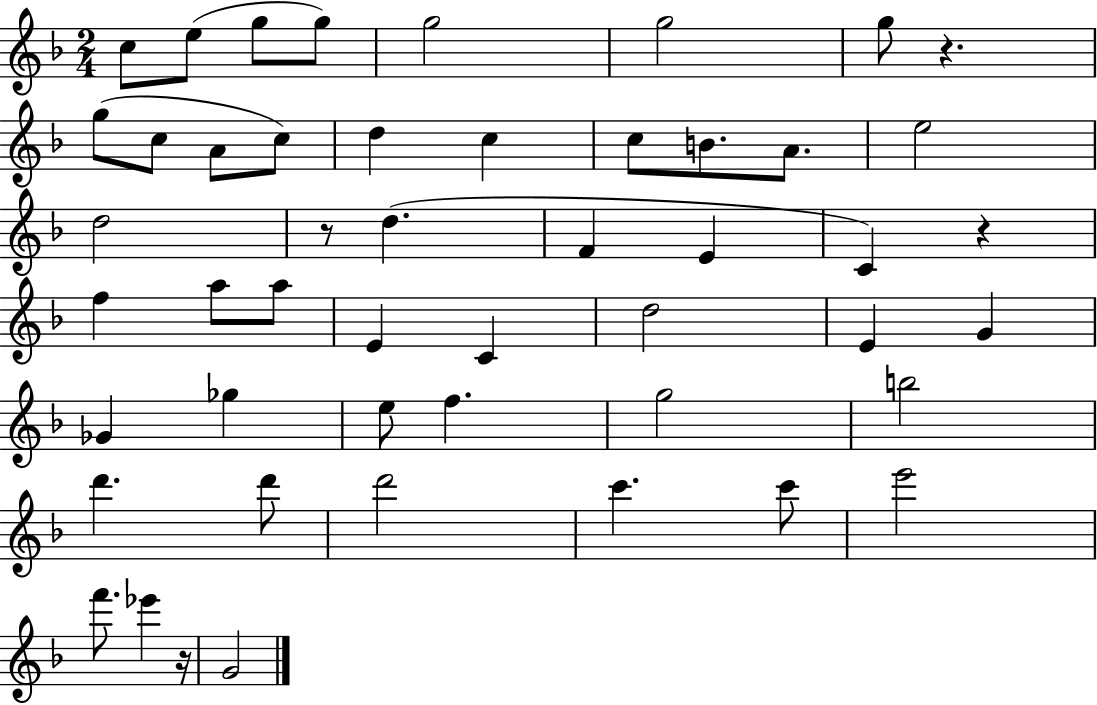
{
  \clef treble
  \numericTimeSignature
  \time 2/4
  \key f \major
  c''8 e''8( g''8 g''8) | g''2 | g''2 | g''8 r4. | \break g''8( c''8 a'8 c''8) | d''4 c''4 | c''8 b'8. a'8. | e''2 | \break d''2 | r8 d''4.( | f'4 e'4 | c'4) r4 | \break f''4 a''8 a''8 | e'4 c'4 | d''2 | e'4 g'4 | \break ges'4 ges''4 | e''8 f''4. | g''2 | b''2 | \break d'''4. d'''8 | d'''2 | c'''4. c'''8 | e'''2 | \break f'''8. ees'''4 r16 | g'2 | \bar "|."
}